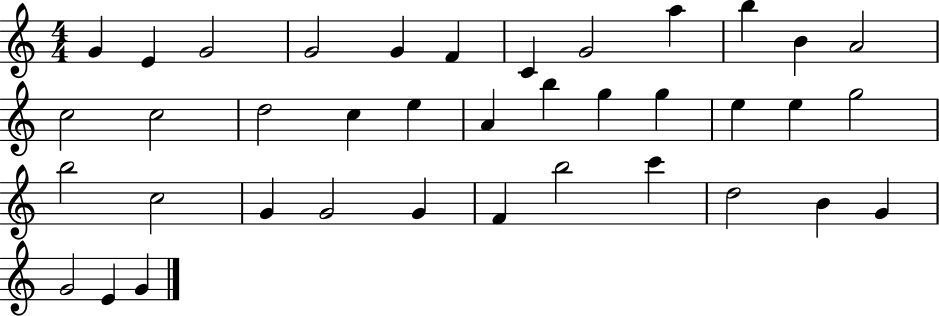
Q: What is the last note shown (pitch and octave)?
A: G4